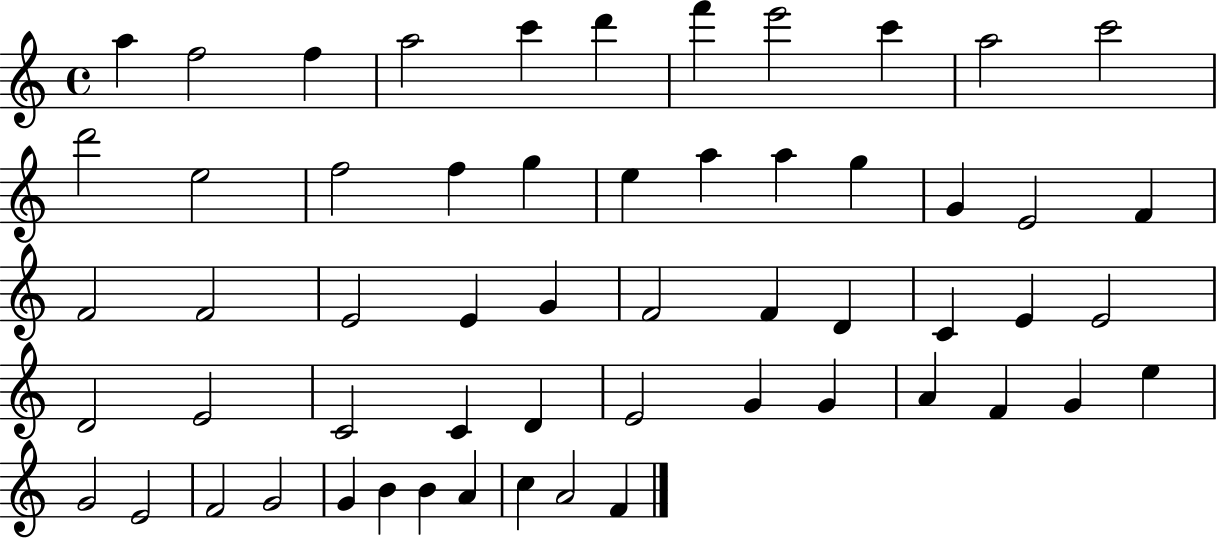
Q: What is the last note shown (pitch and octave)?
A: F4